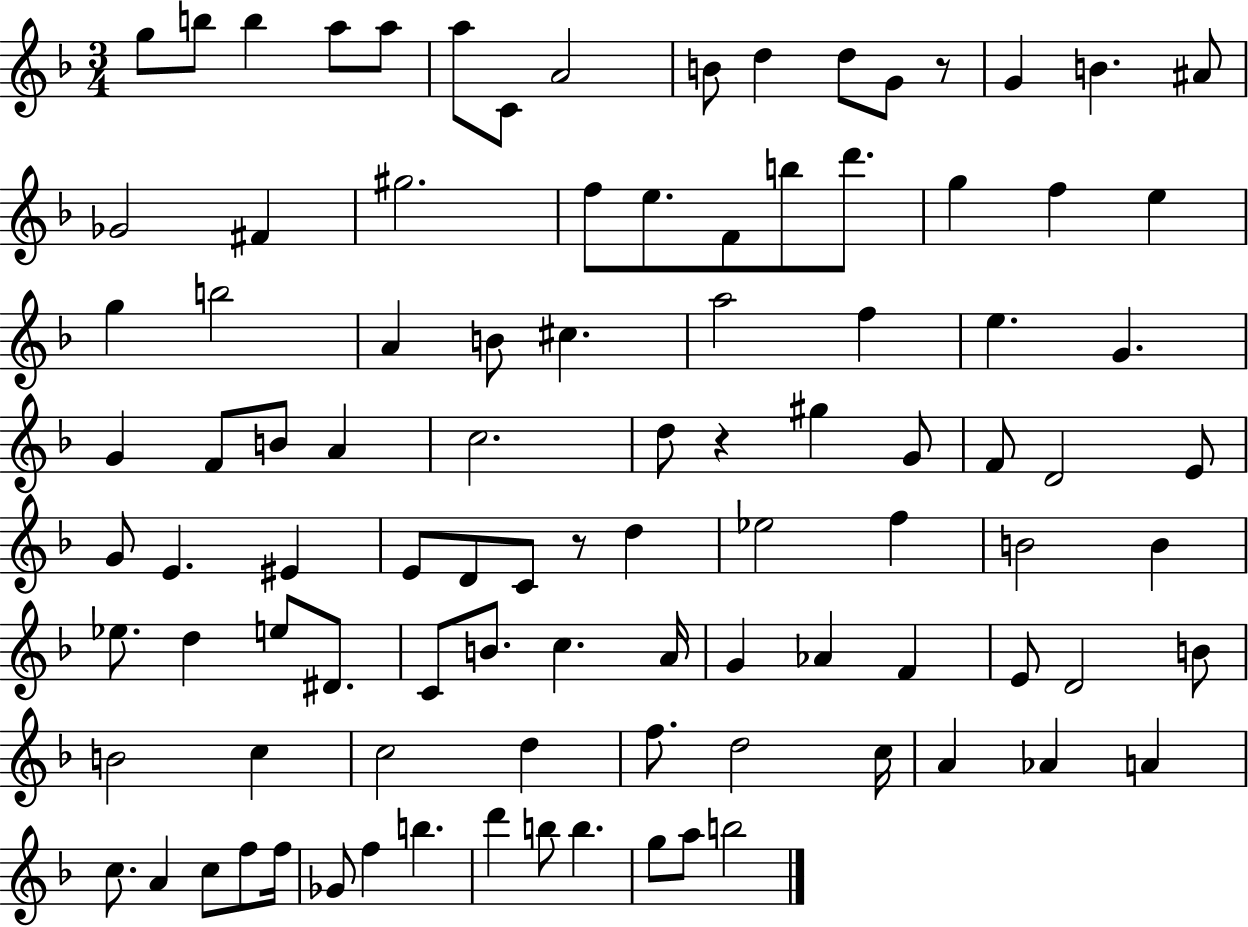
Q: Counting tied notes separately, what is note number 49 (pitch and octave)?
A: E#4